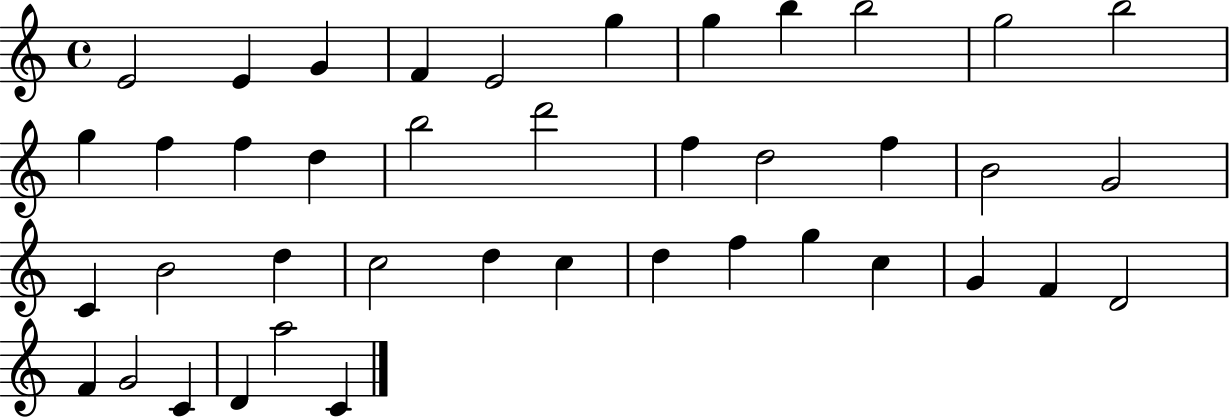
E4/h E4/q G4/q F4/q E4/h G5/q G5/q B5/q B5/h G5/h B5/h G5/q F5/q F5/q D5/q B5/h D6/h F5/q D5/h F5/q B4/h G4/h C4/q B4/h D5/q C5/h D5/q C5/q D5/q F5/q G5/q C5/q G4/q F4/q D4/h F4/q G4/h C4/q D4/q A5/h C4/q